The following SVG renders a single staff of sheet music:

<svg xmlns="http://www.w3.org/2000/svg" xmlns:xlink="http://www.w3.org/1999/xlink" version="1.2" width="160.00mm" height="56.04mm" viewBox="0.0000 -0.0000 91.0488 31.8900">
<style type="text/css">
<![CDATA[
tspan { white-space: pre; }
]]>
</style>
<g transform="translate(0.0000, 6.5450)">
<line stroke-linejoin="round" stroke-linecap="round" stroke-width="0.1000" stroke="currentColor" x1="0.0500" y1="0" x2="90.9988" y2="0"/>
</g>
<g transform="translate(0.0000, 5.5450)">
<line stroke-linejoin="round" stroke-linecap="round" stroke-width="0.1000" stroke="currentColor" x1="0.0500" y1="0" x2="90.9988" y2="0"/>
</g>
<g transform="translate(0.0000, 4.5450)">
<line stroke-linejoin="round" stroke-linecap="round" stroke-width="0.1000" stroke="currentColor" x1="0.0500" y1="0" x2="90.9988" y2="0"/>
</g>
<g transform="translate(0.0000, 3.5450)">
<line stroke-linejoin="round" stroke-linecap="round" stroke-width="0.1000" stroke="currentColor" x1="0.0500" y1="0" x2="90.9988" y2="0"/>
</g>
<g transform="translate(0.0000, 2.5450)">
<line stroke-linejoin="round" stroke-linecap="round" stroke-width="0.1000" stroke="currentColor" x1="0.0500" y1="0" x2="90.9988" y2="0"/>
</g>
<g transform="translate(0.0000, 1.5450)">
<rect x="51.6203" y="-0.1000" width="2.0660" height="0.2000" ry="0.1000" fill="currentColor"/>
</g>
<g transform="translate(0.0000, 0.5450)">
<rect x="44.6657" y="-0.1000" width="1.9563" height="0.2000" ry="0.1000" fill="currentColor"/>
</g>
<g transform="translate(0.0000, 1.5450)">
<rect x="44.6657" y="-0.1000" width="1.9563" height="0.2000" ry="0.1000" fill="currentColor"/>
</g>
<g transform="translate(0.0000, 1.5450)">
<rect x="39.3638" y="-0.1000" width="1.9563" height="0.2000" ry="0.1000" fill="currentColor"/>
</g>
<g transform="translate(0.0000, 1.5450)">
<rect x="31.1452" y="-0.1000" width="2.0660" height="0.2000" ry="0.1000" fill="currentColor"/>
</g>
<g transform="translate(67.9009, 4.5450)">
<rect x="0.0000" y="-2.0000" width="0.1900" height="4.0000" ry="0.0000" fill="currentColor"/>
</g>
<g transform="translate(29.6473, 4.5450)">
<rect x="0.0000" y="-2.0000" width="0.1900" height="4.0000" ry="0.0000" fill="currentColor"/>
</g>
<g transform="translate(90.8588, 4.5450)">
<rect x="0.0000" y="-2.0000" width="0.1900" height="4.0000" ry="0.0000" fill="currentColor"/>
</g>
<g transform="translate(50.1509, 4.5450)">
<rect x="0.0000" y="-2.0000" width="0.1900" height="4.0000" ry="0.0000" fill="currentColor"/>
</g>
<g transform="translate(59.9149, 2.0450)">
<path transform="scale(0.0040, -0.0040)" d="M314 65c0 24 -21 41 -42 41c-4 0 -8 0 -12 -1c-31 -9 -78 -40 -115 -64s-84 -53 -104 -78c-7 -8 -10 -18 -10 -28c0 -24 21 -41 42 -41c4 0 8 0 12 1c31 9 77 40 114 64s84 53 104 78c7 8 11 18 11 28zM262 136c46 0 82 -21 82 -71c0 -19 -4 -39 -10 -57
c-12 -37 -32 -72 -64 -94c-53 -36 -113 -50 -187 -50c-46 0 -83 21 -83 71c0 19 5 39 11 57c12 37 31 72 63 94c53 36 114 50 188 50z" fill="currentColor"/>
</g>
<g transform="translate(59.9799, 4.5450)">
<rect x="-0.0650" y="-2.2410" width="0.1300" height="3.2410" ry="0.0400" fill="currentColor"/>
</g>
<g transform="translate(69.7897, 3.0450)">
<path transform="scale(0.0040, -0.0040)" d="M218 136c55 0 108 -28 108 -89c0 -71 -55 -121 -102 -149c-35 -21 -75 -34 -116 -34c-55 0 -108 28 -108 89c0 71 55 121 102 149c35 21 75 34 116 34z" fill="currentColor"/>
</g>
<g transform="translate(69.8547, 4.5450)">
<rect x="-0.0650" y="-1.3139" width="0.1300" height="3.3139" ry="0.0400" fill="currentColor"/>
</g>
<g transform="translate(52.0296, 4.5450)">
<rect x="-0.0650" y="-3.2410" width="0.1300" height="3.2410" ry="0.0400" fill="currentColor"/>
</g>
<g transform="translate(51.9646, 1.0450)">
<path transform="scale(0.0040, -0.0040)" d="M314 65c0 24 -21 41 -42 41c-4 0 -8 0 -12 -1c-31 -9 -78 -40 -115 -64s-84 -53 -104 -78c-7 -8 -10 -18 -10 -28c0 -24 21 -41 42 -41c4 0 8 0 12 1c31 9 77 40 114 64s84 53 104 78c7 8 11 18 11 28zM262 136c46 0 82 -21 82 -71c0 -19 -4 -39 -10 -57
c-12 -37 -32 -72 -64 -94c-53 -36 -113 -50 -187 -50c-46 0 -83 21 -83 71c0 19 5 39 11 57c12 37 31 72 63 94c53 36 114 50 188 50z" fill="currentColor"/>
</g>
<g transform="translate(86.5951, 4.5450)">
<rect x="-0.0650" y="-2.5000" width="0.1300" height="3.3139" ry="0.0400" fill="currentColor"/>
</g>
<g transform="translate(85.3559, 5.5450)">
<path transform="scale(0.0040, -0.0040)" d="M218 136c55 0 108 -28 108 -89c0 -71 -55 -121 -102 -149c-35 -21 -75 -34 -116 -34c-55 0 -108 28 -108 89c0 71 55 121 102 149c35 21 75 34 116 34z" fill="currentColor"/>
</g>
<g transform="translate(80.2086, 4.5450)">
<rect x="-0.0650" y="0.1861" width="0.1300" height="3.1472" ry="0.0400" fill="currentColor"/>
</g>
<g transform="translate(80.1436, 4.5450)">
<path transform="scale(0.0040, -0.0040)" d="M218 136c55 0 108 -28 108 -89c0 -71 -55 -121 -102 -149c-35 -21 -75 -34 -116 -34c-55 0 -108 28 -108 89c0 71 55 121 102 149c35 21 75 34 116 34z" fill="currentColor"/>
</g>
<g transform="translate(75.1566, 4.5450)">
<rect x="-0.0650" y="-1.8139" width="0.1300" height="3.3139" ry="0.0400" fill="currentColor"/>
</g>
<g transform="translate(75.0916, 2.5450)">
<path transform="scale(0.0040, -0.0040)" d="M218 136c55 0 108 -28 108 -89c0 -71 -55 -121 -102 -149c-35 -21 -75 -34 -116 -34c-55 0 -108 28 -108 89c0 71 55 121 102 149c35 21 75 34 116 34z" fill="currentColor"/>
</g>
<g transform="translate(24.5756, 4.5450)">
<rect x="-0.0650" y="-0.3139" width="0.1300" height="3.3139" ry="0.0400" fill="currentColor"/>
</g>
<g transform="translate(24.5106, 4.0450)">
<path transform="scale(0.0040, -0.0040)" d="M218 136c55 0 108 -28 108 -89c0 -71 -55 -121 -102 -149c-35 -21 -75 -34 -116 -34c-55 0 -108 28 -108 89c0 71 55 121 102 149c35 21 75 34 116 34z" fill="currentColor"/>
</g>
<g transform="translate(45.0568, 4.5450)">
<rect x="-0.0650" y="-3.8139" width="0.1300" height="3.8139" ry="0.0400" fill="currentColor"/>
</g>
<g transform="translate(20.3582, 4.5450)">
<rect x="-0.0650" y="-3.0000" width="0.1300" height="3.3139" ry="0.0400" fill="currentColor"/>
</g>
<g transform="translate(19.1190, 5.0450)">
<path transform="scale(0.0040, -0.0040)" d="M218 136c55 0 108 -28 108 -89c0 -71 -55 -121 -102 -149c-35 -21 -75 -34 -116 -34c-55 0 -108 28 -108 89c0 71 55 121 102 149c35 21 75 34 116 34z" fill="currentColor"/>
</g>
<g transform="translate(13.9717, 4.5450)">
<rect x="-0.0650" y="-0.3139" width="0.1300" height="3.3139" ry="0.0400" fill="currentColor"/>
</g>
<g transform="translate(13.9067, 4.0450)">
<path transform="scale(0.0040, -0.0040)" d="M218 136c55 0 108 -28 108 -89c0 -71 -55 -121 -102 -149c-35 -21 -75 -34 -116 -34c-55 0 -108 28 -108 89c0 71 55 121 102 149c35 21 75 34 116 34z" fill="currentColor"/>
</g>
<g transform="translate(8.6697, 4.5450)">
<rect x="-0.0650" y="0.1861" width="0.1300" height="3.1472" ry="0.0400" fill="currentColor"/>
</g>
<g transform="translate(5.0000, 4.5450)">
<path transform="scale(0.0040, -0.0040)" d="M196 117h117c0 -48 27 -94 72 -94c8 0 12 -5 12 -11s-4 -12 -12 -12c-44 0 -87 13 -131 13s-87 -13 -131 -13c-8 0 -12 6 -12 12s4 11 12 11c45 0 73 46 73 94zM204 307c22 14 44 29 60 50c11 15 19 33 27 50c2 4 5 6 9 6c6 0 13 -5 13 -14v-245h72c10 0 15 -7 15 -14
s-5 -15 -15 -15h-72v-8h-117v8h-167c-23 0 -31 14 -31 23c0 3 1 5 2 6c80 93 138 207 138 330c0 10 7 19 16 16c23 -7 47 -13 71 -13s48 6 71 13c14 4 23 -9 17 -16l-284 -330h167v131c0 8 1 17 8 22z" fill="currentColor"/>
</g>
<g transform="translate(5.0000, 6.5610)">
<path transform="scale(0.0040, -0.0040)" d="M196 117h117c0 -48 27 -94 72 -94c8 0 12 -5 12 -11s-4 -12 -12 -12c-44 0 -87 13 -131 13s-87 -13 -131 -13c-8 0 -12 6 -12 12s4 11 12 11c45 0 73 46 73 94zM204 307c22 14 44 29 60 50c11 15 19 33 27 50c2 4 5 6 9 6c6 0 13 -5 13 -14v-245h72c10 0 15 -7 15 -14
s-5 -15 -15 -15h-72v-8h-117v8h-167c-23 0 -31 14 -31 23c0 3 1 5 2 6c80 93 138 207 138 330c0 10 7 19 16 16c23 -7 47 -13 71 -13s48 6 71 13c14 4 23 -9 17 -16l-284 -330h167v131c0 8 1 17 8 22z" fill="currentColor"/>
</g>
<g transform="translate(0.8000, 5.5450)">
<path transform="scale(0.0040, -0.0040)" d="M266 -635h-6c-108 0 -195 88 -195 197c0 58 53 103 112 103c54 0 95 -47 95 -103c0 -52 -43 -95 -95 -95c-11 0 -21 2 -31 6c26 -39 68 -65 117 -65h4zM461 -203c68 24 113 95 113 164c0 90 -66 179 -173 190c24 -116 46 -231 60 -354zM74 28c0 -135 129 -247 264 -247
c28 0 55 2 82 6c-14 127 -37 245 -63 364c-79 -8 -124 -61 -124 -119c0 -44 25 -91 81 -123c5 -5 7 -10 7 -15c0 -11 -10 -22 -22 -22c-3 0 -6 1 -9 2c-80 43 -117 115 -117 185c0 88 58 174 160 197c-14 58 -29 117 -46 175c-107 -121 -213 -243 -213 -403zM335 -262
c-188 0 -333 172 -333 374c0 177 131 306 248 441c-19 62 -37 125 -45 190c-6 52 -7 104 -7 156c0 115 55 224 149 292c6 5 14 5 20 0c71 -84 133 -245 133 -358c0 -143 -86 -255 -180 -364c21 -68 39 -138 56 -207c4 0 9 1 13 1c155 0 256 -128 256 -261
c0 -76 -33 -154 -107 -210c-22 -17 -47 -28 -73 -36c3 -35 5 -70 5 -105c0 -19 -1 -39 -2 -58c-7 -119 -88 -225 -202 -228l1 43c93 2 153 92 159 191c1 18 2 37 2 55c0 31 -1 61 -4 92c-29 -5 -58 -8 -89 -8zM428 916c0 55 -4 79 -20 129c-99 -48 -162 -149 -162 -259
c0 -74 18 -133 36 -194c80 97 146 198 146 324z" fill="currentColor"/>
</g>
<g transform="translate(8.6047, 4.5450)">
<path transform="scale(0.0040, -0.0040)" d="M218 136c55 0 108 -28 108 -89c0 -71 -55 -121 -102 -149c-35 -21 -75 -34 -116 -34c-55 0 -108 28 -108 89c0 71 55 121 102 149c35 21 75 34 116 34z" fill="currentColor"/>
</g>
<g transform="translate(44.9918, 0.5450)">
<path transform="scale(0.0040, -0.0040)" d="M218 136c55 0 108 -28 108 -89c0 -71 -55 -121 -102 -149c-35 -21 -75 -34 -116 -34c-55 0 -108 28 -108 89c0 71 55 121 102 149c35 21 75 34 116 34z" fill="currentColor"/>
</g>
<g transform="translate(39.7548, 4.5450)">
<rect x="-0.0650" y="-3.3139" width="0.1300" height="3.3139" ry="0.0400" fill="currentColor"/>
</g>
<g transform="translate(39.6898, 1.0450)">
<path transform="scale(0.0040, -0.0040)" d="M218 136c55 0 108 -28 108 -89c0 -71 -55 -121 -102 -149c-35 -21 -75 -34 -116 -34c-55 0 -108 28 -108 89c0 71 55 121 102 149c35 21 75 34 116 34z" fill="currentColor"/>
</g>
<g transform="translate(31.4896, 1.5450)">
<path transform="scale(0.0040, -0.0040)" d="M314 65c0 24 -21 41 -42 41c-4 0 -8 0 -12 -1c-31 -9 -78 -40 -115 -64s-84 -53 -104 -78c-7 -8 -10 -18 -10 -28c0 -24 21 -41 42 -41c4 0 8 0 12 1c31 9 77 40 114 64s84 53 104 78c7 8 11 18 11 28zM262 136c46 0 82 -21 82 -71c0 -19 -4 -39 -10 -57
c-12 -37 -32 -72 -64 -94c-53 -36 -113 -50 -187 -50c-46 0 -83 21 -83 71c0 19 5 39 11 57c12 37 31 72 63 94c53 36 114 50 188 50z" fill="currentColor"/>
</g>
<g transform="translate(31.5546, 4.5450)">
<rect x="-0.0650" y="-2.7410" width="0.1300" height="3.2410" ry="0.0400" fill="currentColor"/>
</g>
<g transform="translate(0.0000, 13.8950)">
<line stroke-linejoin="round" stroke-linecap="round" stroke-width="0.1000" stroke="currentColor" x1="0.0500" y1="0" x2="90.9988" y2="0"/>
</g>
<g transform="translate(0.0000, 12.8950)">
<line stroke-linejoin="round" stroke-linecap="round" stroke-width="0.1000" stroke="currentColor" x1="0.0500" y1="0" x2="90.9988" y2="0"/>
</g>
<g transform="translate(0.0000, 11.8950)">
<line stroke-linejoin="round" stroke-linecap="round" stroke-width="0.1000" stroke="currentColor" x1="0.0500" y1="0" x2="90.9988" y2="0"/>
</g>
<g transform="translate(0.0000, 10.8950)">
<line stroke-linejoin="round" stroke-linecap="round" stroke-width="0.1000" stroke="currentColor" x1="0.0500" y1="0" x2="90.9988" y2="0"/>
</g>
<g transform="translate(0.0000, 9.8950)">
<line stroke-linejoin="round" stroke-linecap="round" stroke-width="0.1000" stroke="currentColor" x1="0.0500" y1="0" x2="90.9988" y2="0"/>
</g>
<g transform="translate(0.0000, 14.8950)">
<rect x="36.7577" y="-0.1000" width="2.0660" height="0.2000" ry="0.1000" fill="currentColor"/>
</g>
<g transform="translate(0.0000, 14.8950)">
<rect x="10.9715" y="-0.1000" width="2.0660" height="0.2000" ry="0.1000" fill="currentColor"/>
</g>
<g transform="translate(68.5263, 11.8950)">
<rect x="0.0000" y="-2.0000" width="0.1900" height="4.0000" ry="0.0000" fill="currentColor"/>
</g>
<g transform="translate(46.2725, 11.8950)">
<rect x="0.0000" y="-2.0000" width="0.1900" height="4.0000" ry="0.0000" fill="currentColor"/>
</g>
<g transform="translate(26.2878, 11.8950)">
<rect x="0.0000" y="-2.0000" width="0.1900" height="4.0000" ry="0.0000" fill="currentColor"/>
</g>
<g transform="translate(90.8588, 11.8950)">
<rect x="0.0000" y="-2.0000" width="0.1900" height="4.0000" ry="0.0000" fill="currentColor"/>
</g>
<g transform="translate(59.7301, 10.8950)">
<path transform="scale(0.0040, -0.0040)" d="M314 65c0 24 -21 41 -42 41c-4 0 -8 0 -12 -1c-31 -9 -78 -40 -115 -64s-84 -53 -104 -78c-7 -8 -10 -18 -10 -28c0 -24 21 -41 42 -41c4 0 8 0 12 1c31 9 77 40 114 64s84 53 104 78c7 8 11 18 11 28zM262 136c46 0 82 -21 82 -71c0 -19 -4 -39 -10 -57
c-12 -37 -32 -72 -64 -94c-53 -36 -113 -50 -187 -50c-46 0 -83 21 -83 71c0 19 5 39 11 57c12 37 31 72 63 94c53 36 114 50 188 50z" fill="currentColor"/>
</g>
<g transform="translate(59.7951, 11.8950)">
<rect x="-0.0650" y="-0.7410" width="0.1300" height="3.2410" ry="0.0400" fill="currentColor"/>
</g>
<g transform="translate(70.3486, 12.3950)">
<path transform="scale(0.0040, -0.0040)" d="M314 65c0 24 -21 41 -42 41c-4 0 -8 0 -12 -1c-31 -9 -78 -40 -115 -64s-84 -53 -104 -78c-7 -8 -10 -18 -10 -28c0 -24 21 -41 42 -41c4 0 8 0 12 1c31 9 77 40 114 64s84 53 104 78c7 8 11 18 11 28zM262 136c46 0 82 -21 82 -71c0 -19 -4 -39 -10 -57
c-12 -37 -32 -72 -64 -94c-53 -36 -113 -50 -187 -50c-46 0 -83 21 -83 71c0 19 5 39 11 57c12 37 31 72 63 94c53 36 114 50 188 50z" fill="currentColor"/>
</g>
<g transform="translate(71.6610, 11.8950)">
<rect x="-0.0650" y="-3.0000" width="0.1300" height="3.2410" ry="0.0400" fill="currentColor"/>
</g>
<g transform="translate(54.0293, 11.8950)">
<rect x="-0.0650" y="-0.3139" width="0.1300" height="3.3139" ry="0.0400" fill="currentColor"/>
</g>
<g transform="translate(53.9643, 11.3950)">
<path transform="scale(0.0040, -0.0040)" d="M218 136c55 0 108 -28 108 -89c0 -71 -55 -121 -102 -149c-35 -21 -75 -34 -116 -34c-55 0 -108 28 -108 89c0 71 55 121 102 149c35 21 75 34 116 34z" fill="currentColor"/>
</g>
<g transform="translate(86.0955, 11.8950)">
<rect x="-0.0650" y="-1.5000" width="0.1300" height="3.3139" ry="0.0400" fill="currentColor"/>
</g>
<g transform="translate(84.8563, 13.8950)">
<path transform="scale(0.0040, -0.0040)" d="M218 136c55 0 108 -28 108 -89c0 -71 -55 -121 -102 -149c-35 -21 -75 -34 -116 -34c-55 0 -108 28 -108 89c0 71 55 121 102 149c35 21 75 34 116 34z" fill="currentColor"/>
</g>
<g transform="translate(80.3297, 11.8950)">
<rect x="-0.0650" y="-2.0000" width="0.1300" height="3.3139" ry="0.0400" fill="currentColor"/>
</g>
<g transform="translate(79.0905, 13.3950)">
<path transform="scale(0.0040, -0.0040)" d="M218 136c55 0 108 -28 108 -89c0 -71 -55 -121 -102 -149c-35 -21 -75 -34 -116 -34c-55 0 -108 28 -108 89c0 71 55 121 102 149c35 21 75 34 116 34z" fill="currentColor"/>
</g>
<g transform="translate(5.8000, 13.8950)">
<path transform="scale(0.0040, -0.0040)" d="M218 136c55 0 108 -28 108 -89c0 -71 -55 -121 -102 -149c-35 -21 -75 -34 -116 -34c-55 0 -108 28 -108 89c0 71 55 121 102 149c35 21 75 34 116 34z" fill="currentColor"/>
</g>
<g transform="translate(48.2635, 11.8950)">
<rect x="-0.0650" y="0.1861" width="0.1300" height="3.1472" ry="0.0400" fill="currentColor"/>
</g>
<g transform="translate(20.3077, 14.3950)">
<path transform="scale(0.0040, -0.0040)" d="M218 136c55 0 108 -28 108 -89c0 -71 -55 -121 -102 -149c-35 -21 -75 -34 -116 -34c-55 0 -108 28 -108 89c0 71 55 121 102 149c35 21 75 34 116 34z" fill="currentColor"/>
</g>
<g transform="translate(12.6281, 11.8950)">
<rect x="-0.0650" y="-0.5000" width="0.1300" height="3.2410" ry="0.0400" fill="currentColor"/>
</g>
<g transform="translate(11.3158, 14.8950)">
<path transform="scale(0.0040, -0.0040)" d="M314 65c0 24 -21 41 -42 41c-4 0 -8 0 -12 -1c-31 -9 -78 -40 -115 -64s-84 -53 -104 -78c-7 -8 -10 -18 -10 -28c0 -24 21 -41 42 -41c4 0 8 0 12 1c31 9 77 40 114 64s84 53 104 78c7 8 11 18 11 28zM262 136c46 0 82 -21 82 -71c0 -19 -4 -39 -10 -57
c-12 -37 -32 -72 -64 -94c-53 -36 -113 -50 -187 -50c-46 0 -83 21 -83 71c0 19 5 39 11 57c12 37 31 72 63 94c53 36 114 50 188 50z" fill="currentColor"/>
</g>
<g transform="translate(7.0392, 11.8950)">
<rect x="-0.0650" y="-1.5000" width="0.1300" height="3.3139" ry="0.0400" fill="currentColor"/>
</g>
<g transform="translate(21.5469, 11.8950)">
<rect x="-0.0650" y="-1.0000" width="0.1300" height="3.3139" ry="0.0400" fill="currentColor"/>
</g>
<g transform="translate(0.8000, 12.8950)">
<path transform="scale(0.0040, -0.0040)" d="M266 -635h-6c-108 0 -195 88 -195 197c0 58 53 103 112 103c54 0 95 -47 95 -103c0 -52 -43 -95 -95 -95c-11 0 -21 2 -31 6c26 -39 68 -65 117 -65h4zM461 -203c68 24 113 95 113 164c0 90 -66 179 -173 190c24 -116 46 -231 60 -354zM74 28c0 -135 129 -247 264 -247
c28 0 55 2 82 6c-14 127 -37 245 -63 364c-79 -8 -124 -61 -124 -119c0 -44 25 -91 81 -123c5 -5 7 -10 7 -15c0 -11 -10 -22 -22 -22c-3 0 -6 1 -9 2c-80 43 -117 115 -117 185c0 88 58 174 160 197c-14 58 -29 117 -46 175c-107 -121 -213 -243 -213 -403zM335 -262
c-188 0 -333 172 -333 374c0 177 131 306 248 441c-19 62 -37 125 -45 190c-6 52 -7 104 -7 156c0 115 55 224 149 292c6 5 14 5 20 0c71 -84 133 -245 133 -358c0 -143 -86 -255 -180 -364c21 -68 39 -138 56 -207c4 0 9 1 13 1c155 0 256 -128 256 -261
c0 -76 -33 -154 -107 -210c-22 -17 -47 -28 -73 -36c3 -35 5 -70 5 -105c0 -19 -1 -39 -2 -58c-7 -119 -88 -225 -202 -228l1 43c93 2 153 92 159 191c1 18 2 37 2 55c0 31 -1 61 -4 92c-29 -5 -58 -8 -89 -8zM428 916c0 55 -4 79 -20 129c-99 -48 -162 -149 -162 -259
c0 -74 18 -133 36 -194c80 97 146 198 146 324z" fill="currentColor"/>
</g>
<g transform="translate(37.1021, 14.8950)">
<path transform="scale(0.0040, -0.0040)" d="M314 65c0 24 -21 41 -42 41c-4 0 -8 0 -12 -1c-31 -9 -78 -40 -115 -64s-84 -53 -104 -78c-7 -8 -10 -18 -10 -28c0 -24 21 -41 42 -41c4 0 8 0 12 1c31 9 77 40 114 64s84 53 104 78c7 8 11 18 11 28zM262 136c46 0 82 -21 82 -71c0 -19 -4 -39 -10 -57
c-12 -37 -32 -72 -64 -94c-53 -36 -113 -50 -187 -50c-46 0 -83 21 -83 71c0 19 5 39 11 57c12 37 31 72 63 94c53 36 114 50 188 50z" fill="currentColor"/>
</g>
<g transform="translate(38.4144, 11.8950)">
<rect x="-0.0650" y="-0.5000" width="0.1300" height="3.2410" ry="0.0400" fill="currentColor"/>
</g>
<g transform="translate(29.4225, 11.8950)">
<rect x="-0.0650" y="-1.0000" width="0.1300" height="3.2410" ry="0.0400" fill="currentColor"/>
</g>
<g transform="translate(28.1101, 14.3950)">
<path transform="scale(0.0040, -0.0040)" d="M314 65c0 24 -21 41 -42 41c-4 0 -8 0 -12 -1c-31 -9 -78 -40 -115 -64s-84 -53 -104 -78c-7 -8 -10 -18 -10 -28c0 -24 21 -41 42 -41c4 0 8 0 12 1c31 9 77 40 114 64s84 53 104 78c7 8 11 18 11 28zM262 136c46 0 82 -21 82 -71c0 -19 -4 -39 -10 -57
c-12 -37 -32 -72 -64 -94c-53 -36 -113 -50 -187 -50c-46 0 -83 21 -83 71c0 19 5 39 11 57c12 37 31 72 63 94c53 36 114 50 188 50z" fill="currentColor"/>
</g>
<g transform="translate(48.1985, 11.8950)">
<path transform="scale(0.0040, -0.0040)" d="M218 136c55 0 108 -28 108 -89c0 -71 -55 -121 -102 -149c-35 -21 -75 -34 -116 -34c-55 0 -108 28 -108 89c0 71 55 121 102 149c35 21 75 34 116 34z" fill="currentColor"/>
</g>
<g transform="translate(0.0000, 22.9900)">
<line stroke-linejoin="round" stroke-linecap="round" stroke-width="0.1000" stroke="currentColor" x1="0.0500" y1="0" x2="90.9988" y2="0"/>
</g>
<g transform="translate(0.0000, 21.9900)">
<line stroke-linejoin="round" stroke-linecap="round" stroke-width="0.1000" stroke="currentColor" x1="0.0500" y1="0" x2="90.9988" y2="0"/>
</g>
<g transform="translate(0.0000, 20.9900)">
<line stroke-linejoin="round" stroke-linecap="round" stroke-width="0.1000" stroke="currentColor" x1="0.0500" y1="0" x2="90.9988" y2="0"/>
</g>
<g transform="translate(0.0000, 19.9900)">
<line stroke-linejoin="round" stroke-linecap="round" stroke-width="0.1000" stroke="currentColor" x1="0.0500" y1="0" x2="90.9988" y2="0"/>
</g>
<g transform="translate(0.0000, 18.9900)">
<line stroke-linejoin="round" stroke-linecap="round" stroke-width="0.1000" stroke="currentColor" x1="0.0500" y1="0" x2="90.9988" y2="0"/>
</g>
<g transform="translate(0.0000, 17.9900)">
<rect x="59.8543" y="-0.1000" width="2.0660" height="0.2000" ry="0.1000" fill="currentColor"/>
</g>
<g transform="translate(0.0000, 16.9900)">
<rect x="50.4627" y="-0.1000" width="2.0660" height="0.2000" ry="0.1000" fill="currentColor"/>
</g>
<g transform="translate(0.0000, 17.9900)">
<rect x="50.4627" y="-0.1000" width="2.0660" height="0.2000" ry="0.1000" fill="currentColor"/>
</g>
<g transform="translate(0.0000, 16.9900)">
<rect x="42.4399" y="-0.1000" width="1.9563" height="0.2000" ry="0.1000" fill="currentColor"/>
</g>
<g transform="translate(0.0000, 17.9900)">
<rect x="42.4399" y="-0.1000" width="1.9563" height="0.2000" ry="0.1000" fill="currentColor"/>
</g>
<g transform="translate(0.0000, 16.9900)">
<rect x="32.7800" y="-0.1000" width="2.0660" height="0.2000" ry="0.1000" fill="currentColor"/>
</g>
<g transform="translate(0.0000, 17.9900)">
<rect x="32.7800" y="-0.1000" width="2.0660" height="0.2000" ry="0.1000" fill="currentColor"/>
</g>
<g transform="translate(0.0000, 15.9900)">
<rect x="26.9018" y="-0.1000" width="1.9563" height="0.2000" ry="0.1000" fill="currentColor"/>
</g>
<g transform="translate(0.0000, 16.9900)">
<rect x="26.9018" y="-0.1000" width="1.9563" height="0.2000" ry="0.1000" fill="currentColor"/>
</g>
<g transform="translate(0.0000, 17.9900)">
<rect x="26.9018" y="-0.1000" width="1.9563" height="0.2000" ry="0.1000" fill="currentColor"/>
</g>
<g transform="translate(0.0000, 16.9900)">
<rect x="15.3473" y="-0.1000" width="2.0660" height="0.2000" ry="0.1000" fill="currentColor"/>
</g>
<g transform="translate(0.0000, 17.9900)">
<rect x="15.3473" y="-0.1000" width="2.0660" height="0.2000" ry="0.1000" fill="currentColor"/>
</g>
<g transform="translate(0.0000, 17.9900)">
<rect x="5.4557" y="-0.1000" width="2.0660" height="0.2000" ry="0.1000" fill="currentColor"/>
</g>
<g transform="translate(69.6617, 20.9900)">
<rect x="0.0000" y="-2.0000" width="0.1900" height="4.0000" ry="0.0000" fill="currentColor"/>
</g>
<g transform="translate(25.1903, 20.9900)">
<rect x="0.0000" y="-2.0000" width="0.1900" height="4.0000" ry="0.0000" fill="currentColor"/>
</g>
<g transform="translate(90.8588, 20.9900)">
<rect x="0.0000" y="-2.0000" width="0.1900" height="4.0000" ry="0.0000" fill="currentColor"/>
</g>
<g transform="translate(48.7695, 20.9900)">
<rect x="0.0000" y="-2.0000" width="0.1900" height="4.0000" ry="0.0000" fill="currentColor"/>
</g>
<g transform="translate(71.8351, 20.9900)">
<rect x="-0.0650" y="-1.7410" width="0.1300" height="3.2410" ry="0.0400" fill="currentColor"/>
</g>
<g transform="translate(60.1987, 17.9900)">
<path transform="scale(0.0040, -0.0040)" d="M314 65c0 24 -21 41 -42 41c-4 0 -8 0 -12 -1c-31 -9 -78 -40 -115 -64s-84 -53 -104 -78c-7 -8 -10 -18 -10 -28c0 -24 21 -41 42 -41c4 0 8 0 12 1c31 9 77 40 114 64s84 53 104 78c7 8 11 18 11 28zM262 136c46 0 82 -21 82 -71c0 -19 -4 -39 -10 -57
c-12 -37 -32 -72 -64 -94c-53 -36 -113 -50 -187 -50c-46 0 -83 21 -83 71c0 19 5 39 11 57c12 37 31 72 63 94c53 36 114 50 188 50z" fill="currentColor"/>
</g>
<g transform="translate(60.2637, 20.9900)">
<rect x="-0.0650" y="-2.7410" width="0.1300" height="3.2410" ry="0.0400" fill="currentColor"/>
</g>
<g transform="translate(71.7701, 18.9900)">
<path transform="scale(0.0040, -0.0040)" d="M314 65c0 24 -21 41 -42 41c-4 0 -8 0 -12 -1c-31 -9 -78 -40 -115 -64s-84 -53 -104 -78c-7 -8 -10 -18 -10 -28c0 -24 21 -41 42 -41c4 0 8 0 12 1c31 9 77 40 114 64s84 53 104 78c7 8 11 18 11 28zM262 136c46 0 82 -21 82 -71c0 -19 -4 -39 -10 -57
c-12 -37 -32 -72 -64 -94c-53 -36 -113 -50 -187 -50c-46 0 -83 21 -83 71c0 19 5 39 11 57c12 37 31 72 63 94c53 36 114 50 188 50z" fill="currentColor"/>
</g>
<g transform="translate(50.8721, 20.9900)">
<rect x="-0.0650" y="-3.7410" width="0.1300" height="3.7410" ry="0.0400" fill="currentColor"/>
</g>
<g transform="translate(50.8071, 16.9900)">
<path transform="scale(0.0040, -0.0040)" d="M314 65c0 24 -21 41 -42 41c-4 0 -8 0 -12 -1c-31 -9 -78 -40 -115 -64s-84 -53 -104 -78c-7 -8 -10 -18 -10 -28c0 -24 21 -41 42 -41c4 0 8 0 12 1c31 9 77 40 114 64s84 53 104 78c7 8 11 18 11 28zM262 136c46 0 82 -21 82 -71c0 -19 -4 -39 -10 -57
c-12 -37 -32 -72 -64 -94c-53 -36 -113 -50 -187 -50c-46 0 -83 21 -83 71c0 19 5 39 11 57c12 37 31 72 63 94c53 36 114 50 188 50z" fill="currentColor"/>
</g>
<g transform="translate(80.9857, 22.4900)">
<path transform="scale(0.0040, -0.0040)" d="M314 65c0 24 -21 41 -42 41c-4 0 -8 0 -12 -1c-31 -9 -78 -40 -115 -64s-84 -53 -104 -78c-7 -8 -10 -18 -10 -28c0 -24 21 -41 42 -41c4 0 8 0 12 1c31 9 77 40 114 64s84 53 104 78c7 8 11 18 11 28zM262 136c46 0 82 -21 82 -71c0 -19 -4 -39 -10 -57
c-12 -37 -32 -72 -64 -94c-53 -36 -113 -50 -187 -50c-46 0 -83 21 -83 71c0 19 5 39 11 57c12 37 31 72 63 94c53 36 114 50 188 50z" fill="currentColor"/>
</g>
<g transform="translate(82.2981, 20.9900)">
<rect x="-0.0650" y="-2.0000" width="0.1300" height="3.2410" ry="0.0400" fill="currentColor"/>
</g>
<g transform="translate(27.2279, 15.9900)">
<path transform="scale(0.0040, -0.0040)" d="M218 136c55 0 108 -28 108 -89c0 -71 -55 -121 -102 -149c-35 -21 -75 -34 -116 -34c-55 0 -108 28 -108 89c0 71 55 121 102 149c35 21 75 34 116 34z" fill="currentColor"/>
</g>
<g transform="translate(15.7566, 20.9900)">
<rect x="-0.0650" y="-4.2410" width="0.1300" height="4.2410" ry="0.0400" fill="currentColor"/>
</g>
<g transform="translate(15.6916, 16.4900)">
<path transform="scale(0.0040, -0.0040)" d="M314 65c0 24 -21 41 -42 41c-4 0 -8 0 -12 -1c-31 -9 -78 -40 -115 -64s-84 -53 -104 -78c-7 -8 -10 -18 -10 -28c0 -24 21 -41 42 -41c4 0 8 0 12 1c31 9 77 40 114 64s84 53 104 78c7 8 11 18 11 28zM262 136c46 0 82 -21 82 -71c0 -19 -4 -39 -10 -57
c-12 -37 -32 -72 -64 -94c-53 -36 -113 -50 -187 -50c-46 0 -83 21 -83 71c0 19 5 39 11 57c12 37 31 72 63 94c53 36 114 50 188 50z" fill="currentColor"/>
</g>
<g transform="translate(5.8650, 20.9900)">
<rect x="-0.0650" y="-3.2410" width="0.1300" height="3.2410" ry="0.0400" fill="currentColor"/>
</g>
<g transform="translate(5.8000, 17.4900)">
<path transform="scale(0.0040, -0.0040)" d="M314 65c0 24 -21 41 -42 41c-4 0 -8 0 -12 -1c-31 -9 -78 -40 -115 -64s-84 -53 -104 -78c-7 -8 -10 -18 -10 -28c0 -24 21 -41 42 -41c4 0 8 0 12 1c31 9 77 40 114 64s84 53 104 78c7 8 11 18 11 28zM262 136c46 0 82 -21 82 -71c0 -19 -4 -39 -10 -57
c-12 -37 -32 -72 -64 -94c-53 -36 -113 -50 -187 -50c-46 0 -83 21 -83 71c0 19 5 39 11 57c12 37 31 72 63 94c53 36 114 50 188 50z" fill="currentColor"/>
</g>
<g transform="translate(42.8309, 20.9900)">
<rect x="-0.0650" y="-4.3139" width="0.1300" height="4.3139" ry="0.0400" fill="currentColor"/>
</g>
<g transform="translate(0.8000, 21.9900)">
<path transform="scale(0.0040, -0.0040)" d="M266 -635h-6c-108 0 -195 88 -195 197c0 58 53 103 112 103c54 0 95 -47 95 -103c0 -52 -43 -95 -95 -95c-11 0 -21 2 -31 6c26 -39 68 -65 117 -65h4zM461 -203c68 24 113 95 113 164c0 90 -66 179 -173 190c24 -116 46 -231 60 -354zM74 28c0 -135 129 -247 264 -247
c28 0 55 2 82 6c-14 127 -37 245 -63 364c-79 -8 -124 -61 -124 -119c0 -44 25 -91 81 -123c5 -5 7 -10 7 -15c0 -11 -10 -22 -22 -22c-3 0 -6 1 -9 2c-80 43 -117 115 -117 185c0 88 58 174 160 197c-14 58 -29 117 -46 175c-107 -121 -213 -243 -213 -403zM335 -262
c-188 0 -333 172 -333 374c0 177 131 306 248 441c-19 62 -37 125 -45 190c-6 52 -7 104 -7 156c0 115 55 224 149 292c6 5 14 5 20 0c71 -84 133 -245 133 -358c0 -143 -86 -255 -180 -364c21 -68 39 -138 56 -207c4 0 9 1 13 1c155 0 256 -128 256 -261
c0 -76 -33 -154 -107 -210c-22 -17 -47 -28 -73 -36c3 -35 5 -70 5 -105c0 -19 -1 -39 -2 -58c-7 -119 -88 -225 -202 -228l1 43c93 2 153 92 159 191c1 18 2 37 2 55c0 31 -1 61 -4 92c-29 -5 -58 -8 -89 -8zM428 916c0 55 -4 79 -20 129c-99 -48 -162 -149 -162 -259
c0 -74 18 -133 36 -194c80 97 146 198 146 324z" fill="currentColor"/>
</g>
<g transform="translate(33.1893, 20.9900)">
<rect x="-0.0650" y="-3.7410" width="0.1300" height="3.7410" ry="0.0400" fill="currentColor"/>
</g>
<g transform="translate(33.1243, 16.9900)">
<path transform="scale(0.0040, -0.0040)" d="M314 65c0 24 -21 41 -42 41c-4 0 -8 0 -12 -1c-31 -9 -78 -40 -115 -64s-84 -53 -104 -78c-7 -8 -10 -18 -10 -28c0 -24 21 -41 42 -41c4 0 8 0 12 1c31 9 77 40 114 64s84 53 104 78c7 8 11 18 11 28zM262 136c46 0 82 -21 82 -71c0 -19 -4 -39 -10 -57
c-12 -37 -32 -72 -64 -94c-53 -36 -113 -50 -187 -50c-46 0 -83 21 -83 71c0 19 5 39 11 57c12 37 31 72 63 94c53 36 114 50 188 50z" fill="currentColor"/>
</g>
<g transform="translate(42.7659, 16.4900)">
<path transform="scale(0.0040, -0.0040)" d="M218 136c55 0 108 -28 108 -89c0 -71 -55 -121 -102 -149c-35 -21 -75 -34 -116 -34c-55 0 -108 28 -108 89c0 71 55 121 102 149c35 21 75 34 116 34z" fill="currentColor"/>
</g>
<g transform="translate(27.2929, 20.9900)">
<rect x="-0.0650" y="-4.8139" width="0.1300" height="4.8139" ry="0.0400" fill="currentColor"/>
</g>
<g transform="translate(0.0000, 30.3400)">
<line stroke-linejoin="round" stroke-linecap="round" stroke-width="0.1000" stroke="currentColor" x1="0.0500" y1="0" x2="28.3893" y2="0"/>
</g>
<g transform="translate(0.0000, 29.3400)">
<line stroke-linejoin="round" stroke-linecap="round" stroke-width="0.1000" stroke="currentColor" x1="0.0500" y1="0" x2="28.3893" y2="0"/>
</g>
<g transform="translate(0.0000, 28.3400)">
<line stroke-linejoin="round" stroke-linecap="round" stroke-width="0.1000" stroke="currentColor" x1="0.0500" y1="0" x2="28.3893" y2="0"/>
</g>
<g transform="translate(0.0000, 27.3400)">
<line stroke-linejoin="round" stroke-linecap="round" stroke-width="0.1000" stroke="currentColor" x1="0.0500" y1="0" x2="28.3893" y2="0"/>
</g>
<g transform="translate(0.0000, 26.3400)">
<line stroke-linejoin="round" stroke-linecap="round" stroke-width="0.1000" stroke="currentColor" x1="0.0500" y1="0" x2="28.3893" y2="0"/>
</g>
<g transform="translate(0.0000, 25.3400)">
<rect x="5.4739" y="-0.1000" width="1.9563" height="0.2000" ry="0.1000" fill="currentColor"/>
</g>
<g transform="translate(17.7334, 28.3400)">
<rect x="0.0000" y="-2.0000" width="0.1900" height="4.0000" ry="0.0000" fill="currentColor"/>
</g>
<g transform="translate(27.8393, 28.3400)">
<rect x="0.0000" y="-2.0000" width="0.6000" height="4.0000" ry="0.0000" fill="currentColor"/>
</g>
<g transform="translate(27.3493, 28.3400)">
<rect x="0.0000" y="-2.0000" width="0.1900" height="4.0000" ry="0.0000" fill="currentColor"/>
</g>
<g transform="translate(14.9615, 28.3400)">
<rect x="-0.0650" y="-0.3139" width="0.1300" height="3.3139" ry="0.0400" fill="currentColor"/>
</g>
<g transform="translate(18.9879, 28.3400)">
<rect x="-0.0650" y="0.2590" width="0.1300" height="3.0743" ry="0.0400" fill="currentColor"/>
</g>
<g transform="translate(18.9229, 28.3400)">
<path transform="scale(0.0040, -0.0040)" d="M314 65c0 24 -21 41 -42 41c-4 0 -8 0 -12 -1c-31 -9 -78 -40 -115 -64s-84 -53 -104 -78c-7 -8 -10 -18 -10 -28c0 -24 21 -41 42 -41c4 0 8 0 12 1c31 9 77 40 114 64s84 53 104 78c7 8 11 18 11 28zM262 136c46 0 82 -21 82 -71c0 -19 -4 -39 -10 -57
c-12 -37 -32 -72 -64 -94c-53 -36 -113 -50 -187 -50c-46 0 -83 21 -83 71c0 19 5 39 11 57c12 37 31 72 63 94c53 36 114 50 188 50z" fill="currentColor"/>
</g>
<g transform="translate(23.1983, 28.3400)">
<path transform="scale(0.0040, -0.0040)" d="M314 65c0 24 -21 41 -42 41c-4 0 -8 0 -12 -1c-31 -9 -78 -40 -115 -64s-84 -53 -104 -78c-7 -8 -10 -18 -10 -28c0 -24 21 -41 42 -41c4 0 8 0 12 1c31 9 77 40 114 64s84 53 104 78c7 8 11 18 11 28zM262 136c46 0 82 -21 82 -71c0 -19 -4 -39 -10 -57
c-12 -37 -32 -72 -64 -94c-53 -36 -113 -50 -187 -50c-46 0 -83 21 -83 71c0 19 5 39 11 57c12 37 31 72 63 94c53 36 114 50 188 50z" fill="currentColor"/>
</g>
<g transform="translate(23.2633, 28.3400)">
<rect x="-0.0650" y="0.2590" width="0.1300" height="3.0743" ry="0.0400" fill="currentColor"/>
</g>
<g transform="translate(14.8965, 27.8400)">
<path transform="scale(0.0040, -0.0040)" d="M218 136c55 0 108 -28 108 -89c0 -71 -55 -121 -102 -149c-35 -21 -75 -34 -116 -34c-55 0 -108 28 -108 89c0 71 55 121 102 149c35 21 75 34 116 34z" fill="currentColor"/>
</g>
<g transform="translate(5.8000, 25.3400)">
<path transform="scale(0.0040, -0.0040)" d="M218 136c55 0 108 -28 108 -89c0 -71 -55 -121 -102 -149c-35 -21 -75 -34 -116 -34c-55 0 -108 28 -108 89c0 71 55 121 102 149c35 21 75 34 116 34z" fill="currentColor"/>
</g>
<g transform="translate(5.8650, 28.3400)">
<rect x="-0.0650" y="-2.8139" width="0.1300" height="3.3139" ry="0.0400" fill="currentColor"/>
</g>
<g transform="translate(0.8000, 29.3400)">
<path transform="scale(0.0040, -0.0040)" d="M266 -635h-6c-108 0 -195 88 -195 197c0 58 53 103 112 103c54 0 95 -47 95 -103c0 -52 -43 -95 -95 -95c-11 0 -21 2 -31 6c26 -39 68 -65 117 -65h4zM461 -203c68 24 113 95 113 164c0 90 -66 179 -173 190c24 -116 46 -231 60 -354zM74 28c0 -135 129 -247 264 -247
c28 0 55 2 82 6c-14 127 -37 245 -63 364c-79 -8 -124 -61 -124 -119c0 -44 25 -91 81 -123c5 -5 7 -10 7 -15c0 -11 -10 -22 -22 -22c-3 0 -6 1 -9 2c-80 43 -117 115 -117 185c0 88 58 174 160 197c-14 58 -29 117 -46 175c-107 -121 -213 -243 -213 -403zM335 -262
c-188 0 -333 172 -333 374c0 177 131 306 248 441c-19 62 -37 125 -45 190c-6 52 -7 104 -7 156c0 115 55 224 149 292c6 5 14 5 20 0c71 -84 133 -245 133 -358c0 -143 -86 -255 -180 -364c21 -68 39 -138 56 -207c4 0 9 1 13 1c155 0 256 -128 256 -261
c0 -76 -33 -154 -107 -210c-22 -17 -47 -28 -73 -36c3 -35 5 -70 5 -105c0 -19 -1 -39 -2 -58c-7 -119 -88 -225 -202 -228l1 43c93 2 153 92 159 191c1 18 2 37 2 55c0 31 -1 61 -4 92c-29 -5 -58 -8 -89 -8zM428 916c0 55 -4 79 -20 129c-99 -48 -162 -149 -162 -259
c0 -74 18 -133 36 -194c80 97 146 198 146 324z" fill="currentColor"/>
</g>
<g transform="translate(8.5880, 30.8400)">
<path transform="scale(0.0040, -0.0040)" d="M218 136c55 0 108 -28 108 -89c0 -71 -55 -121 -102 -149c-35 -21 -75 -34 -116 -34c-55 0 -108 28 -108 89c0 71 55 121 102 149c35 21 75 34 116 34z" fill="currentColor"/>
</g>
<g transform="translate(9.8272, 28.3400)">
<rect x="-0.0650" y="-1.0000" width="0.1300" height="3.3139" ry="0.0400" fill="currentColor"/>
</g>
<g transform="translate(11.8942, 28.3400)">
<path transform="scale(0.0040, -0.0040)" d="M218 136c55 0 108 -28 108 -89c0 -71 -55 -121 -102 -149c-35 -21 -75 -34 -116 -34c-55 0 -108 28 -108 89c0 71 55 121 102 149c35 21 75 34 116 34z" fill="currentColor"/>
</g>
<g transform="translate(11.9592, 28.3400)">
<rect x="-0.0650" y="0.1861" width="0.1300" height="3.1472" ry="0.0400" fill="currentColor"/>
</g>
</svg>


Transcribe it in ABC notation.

X:1
T:
M:4/4
L:1/8
K:C
B2 c2 A2 c2 | a4 b2 c'2 | b4 g4 | e2 f2 B2 G2 |
E2 C4 D2 | D4 C4 | B2 c2 d4 | A4 F2 E2 |
b4 d'4 | e'2 c'4 d'2 | c'4 a4 | f4 F4 |
a2 D2 B2 c2 | B4 B4 |]